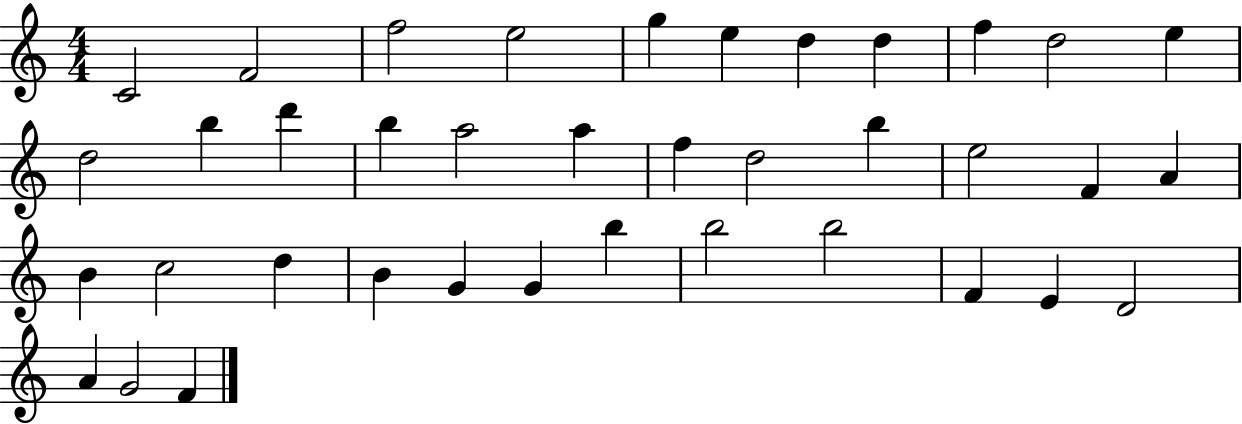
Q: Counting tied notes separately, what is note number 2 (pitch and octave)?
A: F4